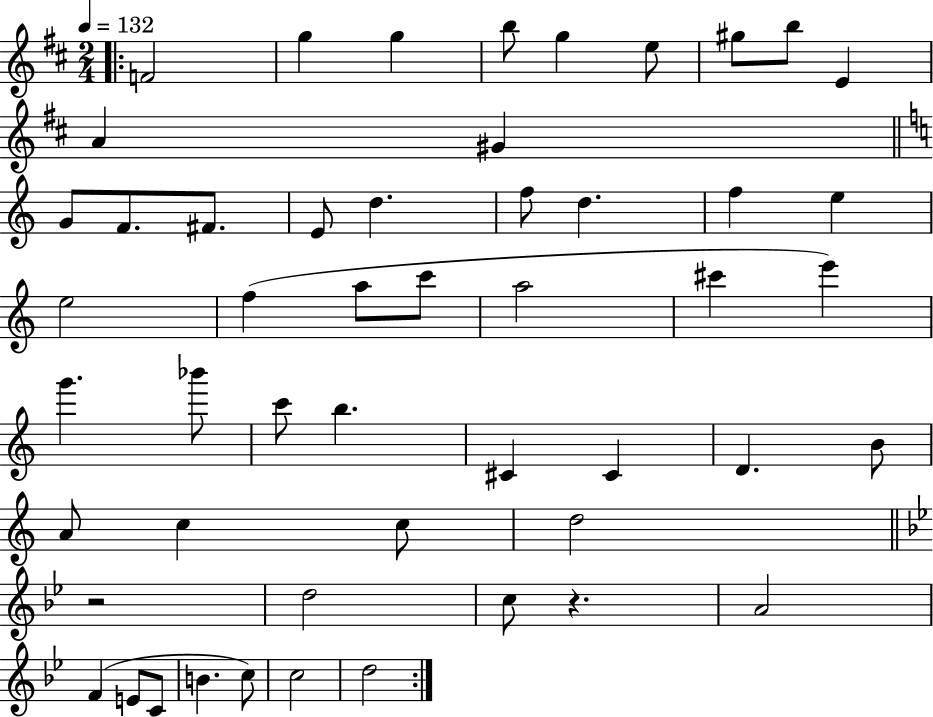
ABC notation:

X:1
T:
M:2/4
L:1/8
Q:1/4=132
K:D
|: =F4 | g2 g2 | b g2 e | ^g b E2 |
A2 ^G2 ||
K:Am
G F3/2 ^F3/2 | E d3 | f d3 | f2 e2 |
e4 | (f2 a c' | a4 | ^c'2 e'2) |
g'3 _b' | c' b3 | ^C2 ^C2 | D3 B |
A c2 c | d4 ||
K:Gm
z4 | d4 | c z3 | A4 |
(F2 =E C | =B3 c) | c4 | d4 :|